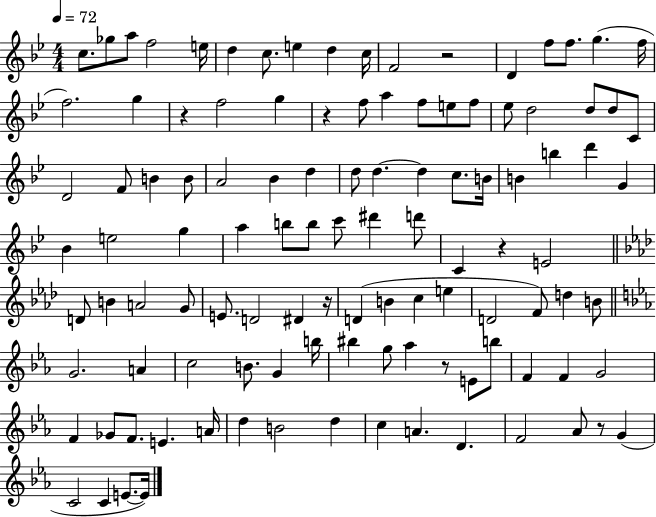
C5/e. Gb5/e A5/e F5/h E5/s D5/q C5/e. E5/q D5/q C5/s F4/h R/h D4/q F5/e F5/e. G5/q. F5/s F5/h. G5/q R/q F5/h G5/q R/q F5/e A5/q F5/e E5/e F5/e Eb5/e D5/h D5/e D5/e C4/e D4/h F4/e B4/q B4/e A4/h Bb4/q D5/q D5/e D5/q. D5/q C5/e. B4/s B4/q B5/q D6/q G4/q Bb4/q E5/h G5/q A5/q B5/e B5/e C6/e D#6/q D6/e C4/q R/q E4/h D4/e B4/q A4/h G4/e E4/e. D4/h D#4/q R/s D4/q B4/q C5/q E5/q D4/h F4/e D5/q B4/e G4/h. A4/q C5/h B4/e. G4/q B5/s B#5/q G5/e Ab5/q R/e E4/e B5/e F4/q F4/q G4/h F4/q Gb4/e F4/e. E4/q. A4/s D5/q B4/h D5/q C5/q A4/q. D4/q. F4/h Ab4/e R/e G4/q C4/h C4/q E4/e. E4/s